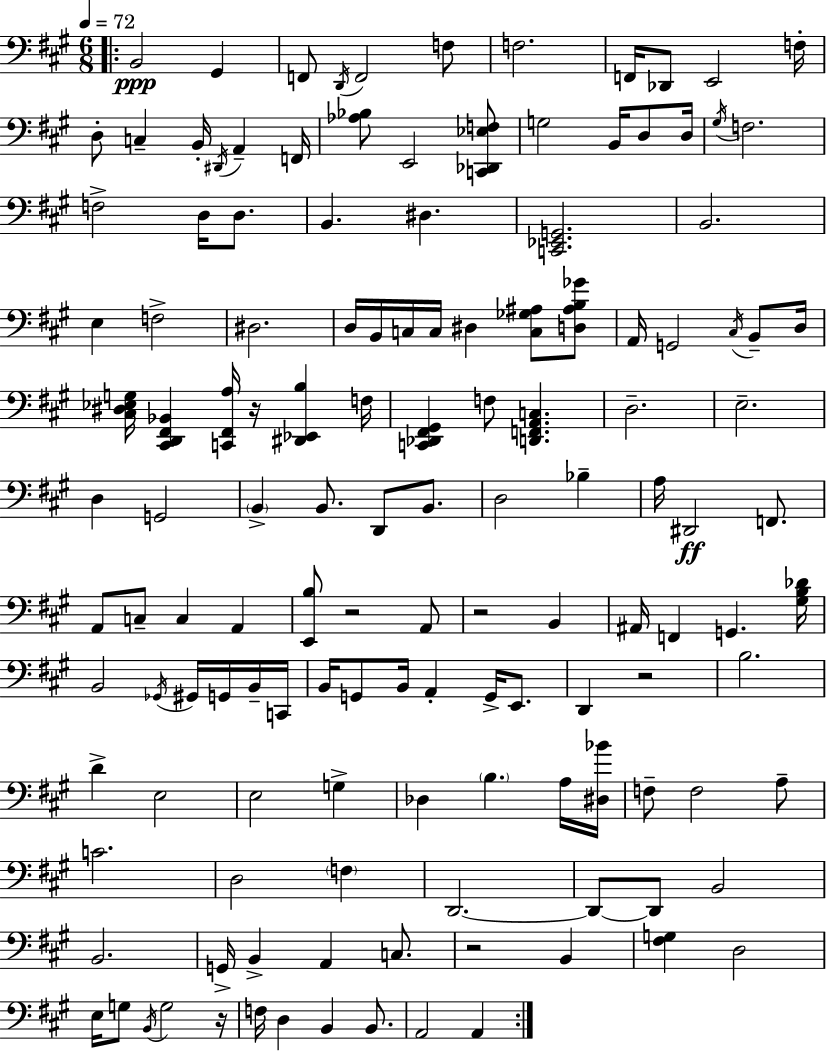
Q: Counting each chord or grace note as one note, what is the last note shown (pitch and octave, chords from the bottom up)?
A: A2